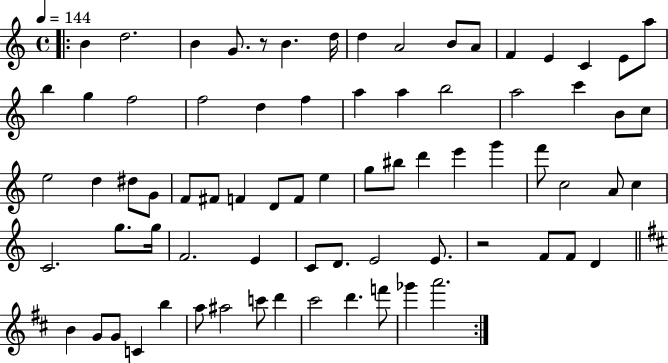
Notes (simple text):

B4/q D5/h. B4/q G4/e. R/e B4/q. D5/s D5/q A4/h B4/e A4/e F4/q E4/q C4/q E4/e A5/e B5/q G5/q F5/h F5/h D5/q F5/q A5/q A5/q B5/h A5/h C6/q B4/e C5/e E5/h D5/q D#5/e G4/e F4/e F#4/e F4/q D4/e F4/e E5/q G5/e B#5/e D6/q E6/q G6/q F6/e C5/h A4/e C5/q C4/h. G5/e. G5/s F4/h. E4/q C4/e D4/e. E4/h E4/e. R/h F4/e F4/e D4/q B4/q G4/e G4/e C4/q B5/q A5/e A#5/h C6/e D6/q C#6/h D6/q. F6/e Gb6/q A6/h.